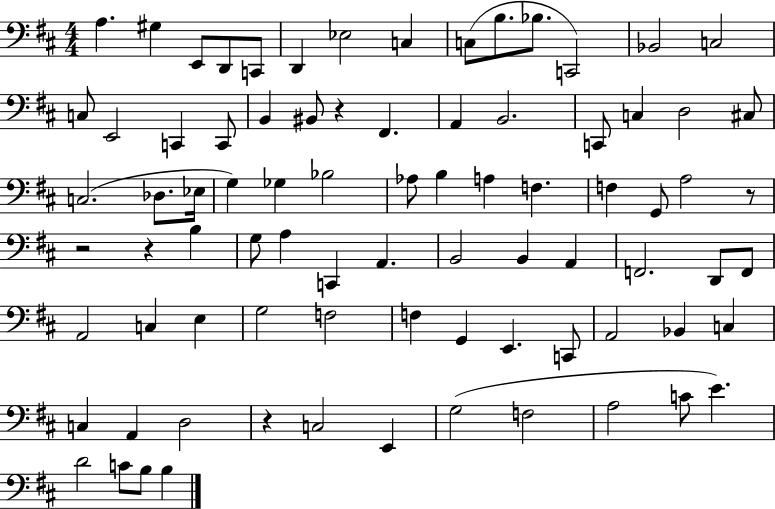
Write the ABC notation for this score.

X:1
T:
M:4/4
L:1/8
K:D clef=bass
A,3 ^G,2 E,, D,, =C,, | D,,2 _E,4 =C,2 | (=C, B,3/2 _B,3/2 =C,,4) | _B,,4 =C,4 |
=C, E,,4 =C,,2 =C,, | B,,2 ^B,, z2 F,,3 | A,,2 B,,6 | =C,, =C,2 D,4 ^C, |
(=C,6 _D,3/2 _E,/2 | G,2) _G,2 _B,4 | _A, B,2 =A,2 =F,3 | =F,2 G,, A,4 z |
z4 z2 B,2 | G, A,2 =C,,2 A,,3 | B,,4 B,,2 A,,2 | =F,,6 D,, =F,, |
A,,4 =C,2 E,2 | G,4 =F,4 | =F,2 G,,2 E,,3 =C,, | A,,4 _B,,2 =C,2 |
=C,2 A,,2 D,4 | z2 =C,4 E,,2 | (G,4 =F,4 | A,4 =C E3) |
D4 =C B, B,2 |]